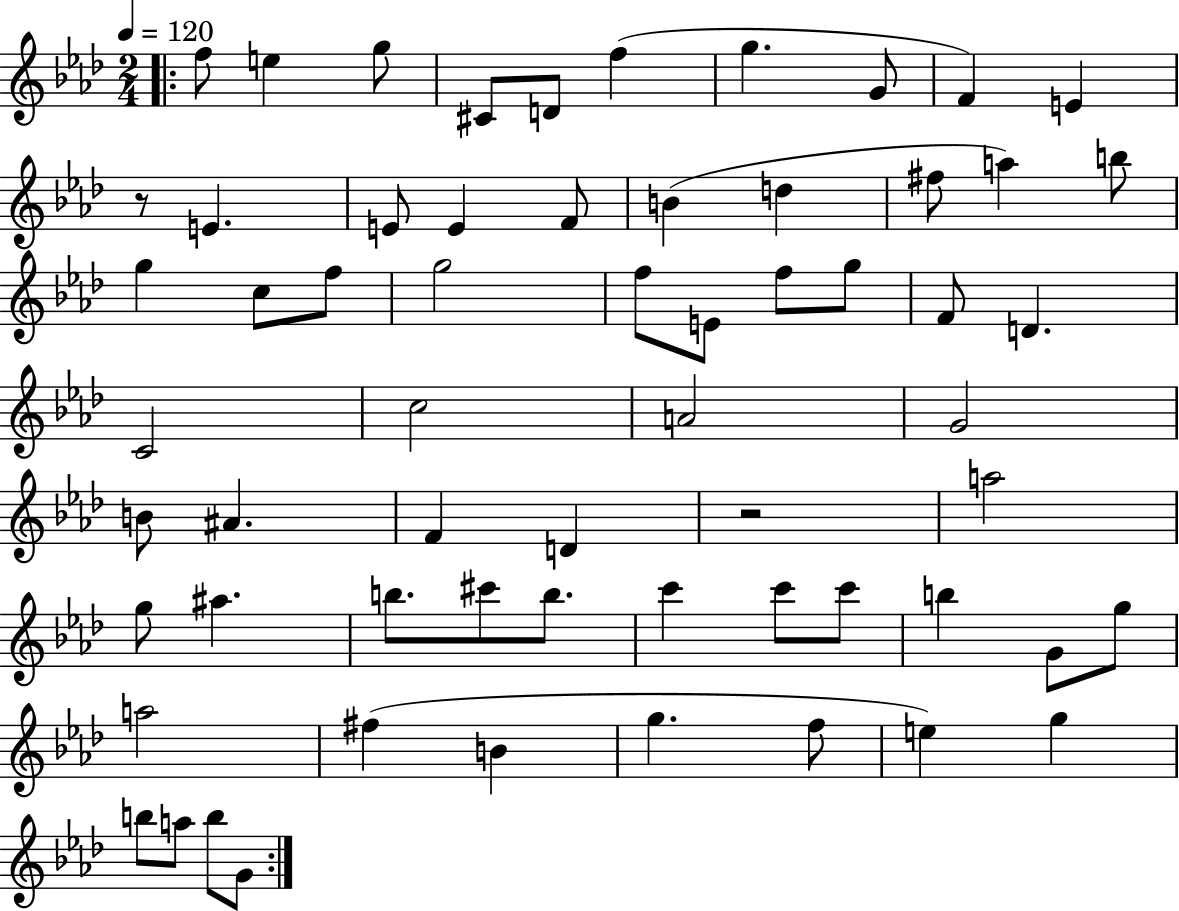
F5/e E5/q G5/e C#4/e D4/e F5/q G5/q. G4/e F4/q E4/q R/e E4/q. E4/e E4/q F4/e B4/q D5/q F#5/e A5/q B5/e G5/q C5/e F5/e G5/h F5/e E4/e F5/e G5/e F4/e D4/q. C4/h C5/h A4/h G4/h B4/e A#4/q. F4/q D4/q R/h A5/h G5/e A#5/q. B5/e. C#6/e B5/e. C6/q C6/e C6/e B5/q G4/e G5/e A5/h F#5/q B4/q G5/q. F5/e E5/q G5/q B5/e A5/e B5/e G4/e